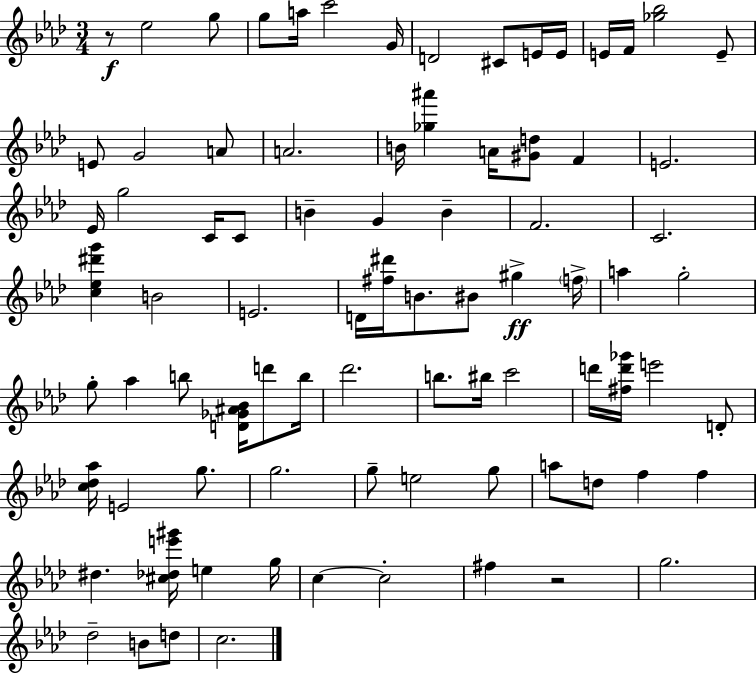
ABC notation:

X:1
T:
M:3/4
L:1/8
K:Fm
!f!z e4 g | g =a/2 c'4 G/2 | =D4 ^C =E/2 =E/2 | =E/2 F/2 [_gb]4 !tenuto!=E |
=E G4 =A | =A6 | =B/2 [_g^a']2 =A/2 [^G=d] F2 | =E6 |
E/2 g4 C/2 C | !tenuto!=B2 G2 !tenuto!=B2 | F6 | C6 |
[ce^d'g']2 =B4 | =E6 | =D/2 [^f^d']/2 =B3/2 ^B !ff!!accent!^g2 !accent!=f/2 | =a2 .g4 |
.g a2 =b [=D_G^A_B]/2 =d' =b/2 | d'6 | =b3/2 ^b/2 c'4 | =d'/2 [^f=d'_g']/2 =e'4 .=D |
[cda]/2 =E4 g3/2 | g6 | !tenuto!g =e4 g | =a =d f2 f2 |
^d3 [^c_d=e'^g']/2 =e2 =g/2 | c2- .c4 | ^f2 z4 | g6 |
!tenuto!d4 =B =d | c6 |]